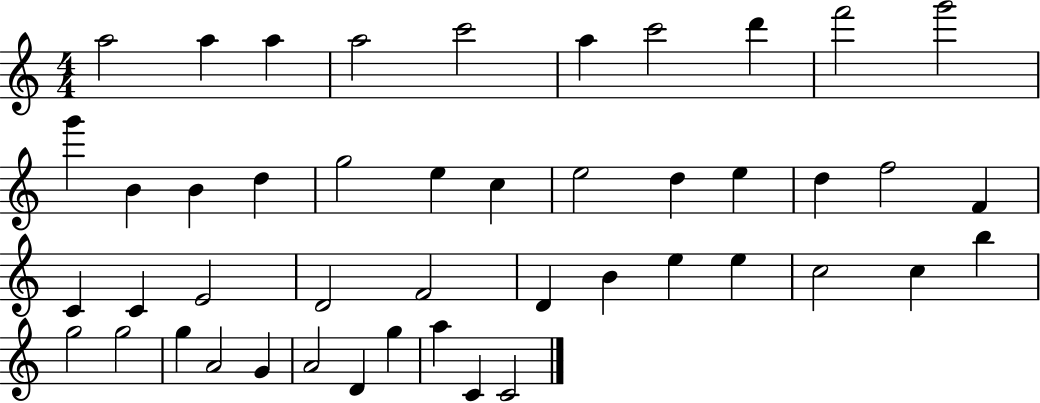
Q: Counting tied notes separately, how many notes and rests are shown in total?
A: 46